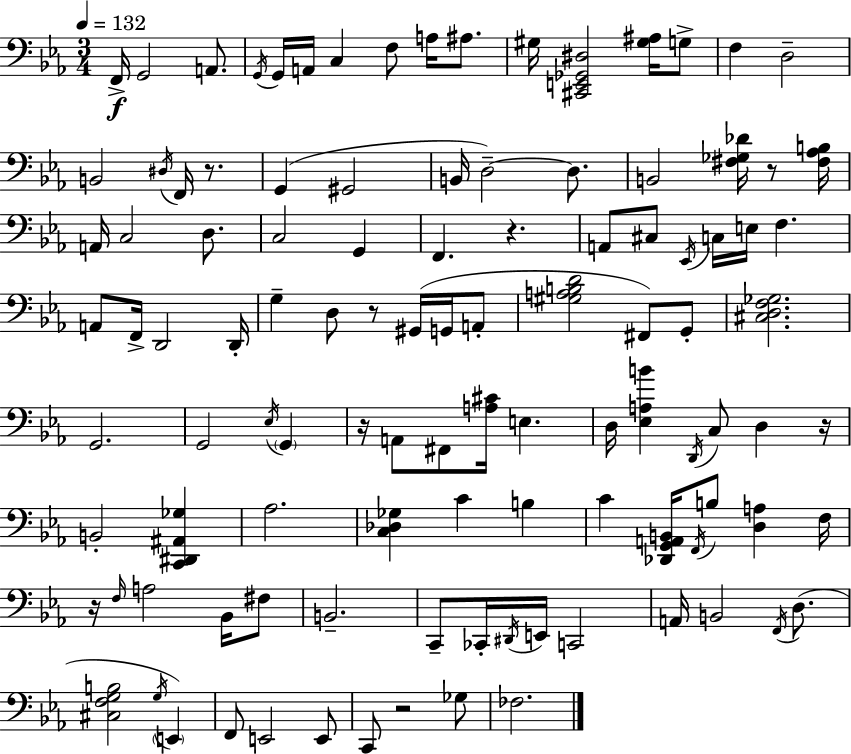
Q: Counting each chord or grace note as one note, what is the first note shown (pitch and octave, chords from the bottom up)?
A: F2